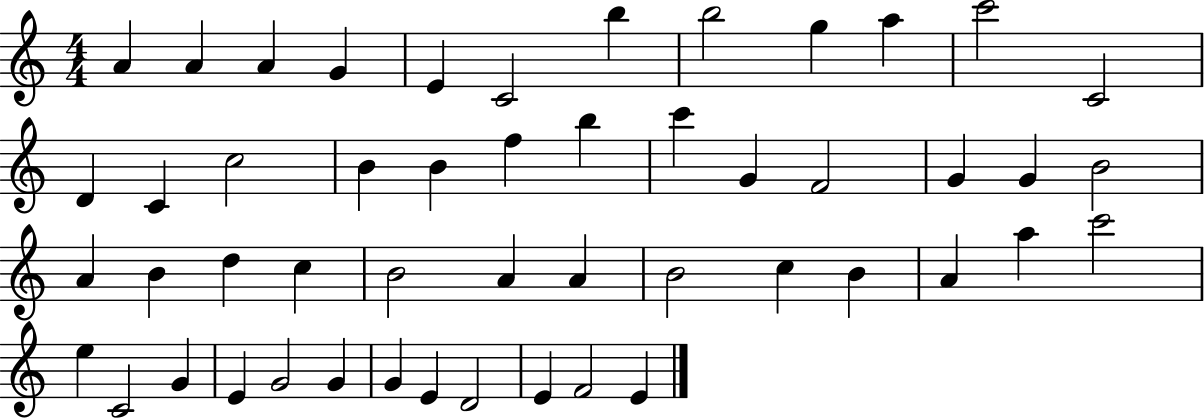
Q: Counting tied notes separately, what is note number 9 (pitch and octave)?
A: G5